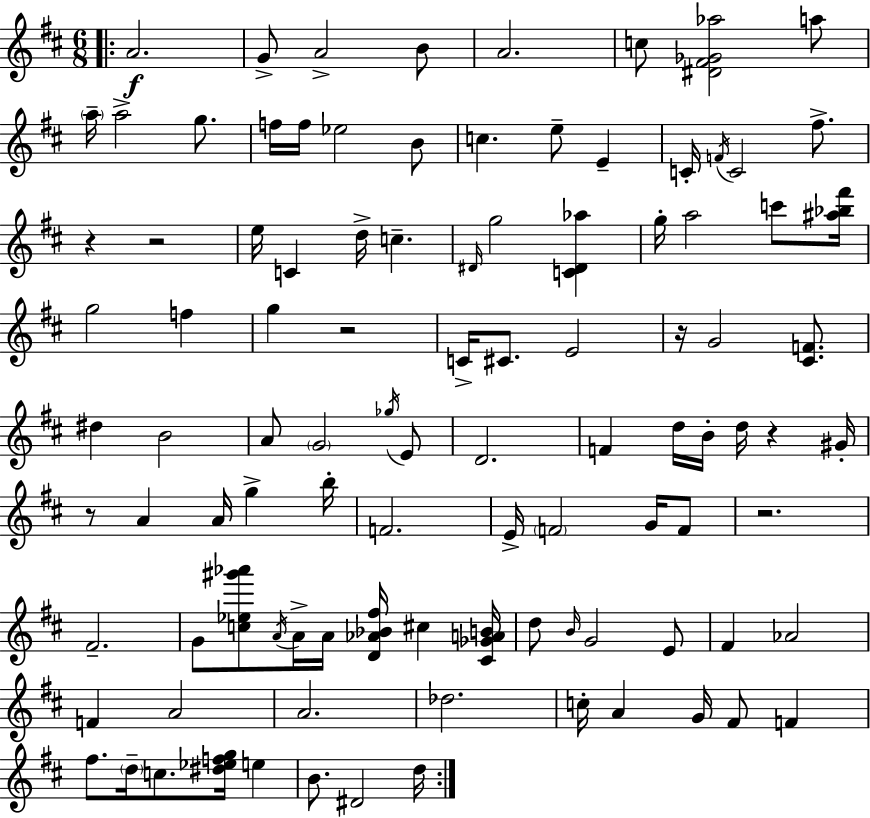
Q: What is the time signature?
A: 6/8